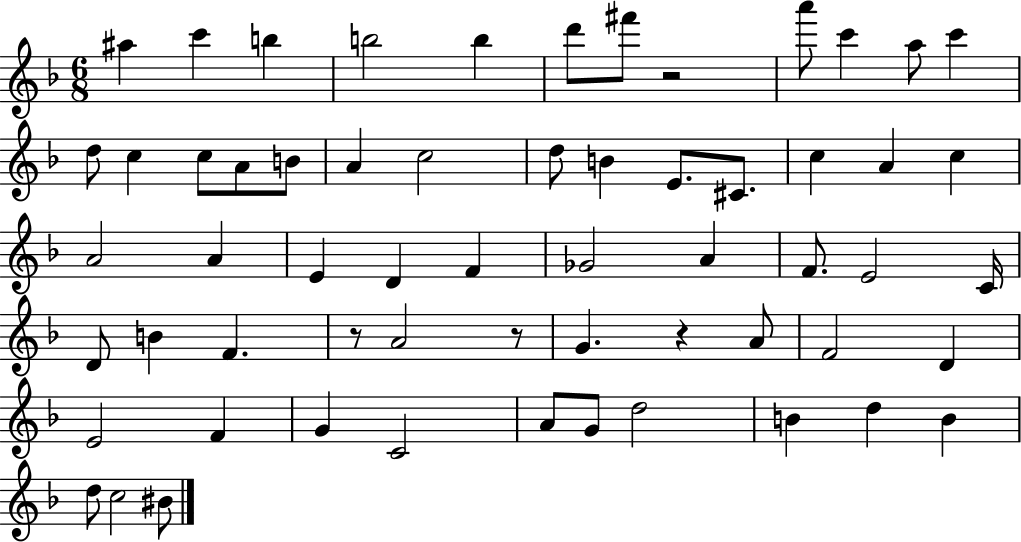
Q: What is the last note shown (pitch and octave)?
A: B#4